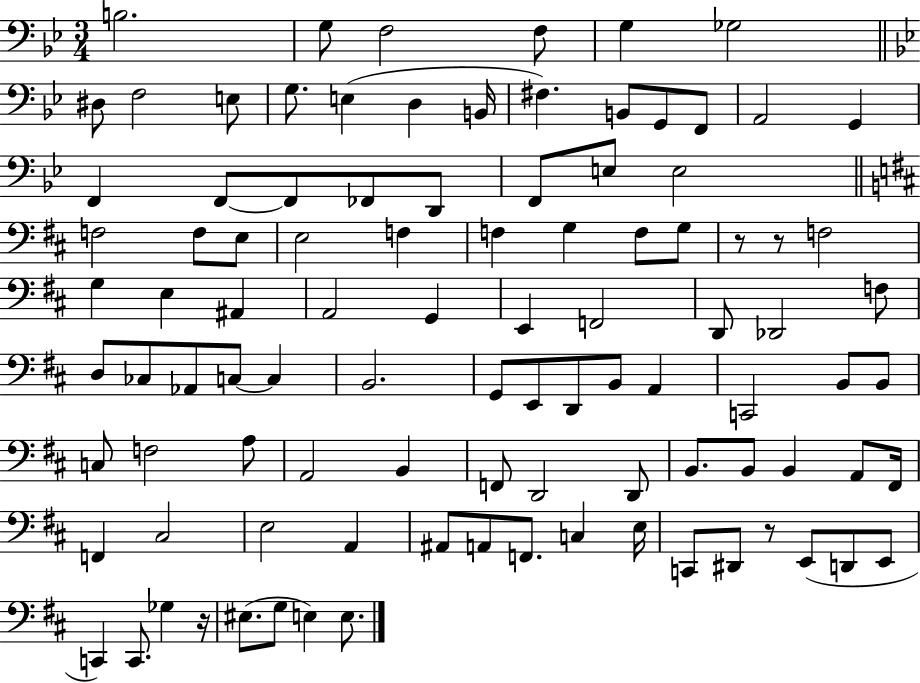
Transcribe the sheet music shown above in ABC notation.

X:1
T:
M:3/4
L:1/8
K:Bb clef=bass
=B,6 | G, F,4 F, | G,2 _G,4 ||
K:Bb clef=bass
^D, F,4 =E, | G,3/2 (=E,2 D,2 =B,,/2 | ^F,3) =B,, G,, =F,, | A,,4 G,,2 |
F,,2 F,,- F,, _F,, D,, | F,, =E, =E,4 ||
K:D clef=bass
=F,4 =F, E, | E,4 =F,2 | =F,2 G,2 =F, G, | z z =F,4 |
G,2 E,2 ^A,,2 | A,,4 G,,2 | E,,2 =F,,4 | D,, _D,,4 =F, |
D, _C, _A,, =C,- =C,2 | B,,6 | G,, E,, D,, B,, A,,2 | =C,,4 B,, B,, |
=C, =F,4 A, | A,,4 B,,2 | =F,, D,,4 D,, | B,,3/2 B,, B,,2 A,, F,,/2 |
=F,,2 C,4 | E,4 A,,2 | ^A,, =A,, =F,,3/2 =C,2 E,/2 | =C,, ^D,, z (E,, =D,, E,, |
=C,,2) =C,,3/2 _G,2 z/2 | (^E,3/2 G, =E,2) =E,3/2 |]